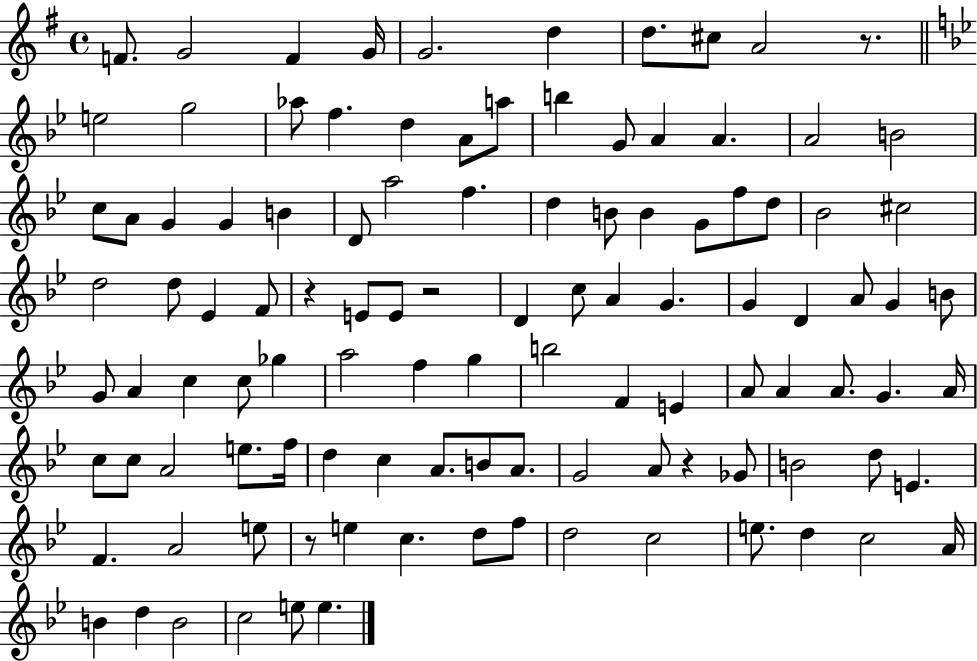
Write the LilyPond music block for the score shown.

{
  \clef treble
  \time 4/4
  \defaultTimeSignature
  \key g \major
  f'8. g'2 f'4 g'16 | g'2. d''4 | d''8. cis''8 a'2 r8. | \bar "||" \break \key g \minor e''2 g''2 | aes''8 f''4. d''4 a'8 a''8 | b''4 g'8 a'4 a'4. | a'2 b'2 | \break c''8 a'8 g'4 g'4 b'4 | d'8 a''2 f''4. | d''4 b'8 b'4 g'8 f''8 d''8 | bes'2 cis''2 | \break d''2 d''8 ees'4 f'8 | r4 e'8 e'8 r2 | d'4 c''8 a'4 g'4. | g'4 d'4 a'8 g'4 b'8 | \break g'8 a'4 c''4 c''8 ges''4 | a''2 f''4 g''4 | b''2 f'4 e'4 | a'8 a'4 a'8. g'4. a'16 | \break c''8 c''8 a'2 e''8. f''16 | d''4 c''4 a'8. b'8 a'8. | g'2 a'8 r4 ges'8 | b'2 d''8 e'4. | \break f'4. a'2 e''8 | r8 e''4 c''4. d''8 f''8 | d''2 c''2 | e''8. d''4 c''2 a'16 | \break b'4 d''4 b'2 | c''2 e''8 e''4. | \bar "|."
}